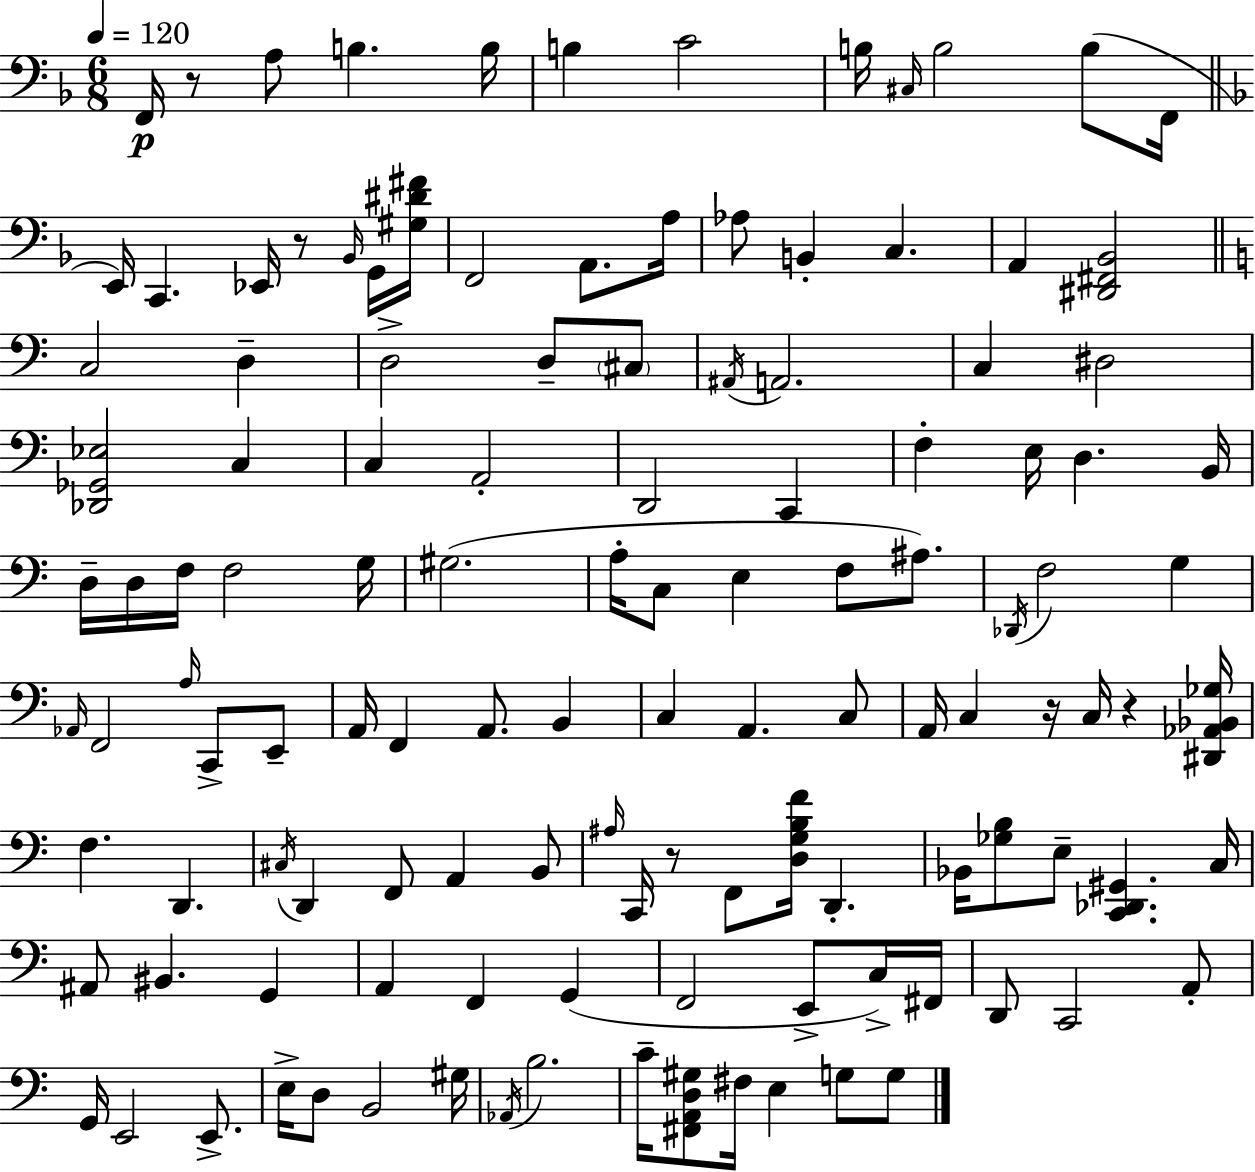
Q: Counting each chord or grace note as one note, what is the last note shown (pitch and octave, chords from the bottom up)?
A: G3